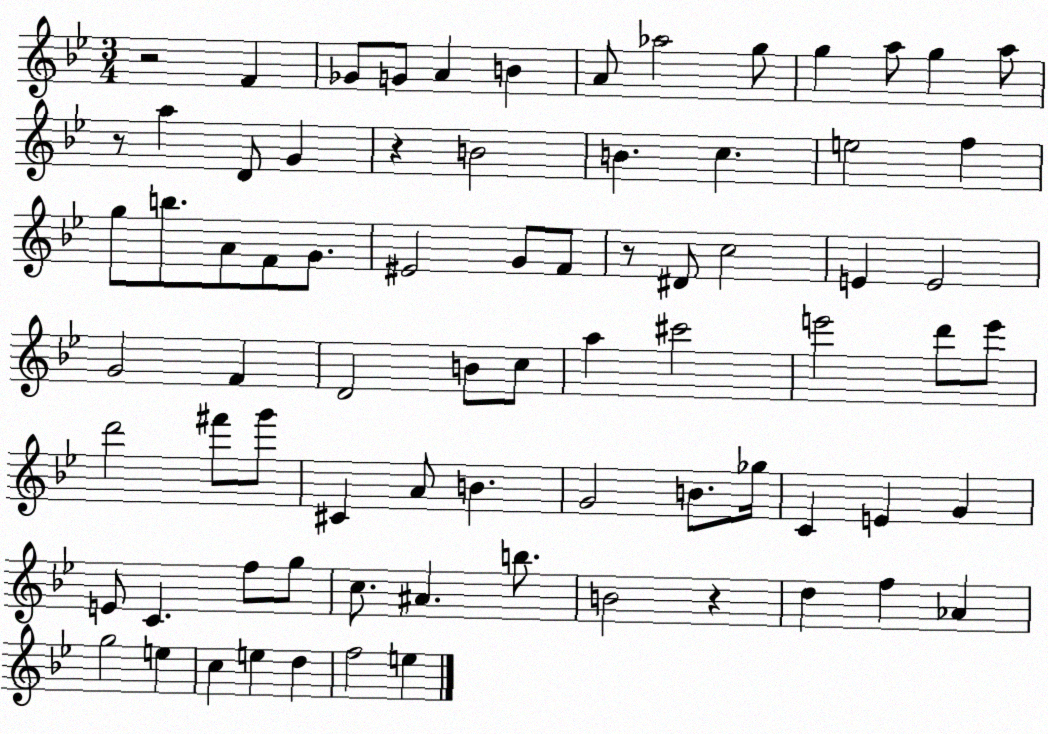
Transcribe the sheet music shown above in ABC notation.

X:1
T:
M:3/4
L:1/8
K:Bb
z4 F2 | _G =G A2 =B2 | A _a4 g | g2 a g2 a |
z a2 D G2 | z2 =B4 | =B3 c3 | =e4 f2 |
g =b3/2 A F G3/2 | ^E4 G F | z ^D c4 | =E2 =E4 |
G4 F2 | D4 =B c | a2 ^c'4 | =e'4 d' =e' |
d'4 ^f' g' | ^C2 A =B3 | G4 =B3/2 _g/2 | C2 =E2 G2 |
=E C3 f g | c3/2 ^A3 =b3/2 | =B4 z2 | d2 f2 _A2 |
g4 =e2 | c2 =e2 d2 | f4 =e2 |]